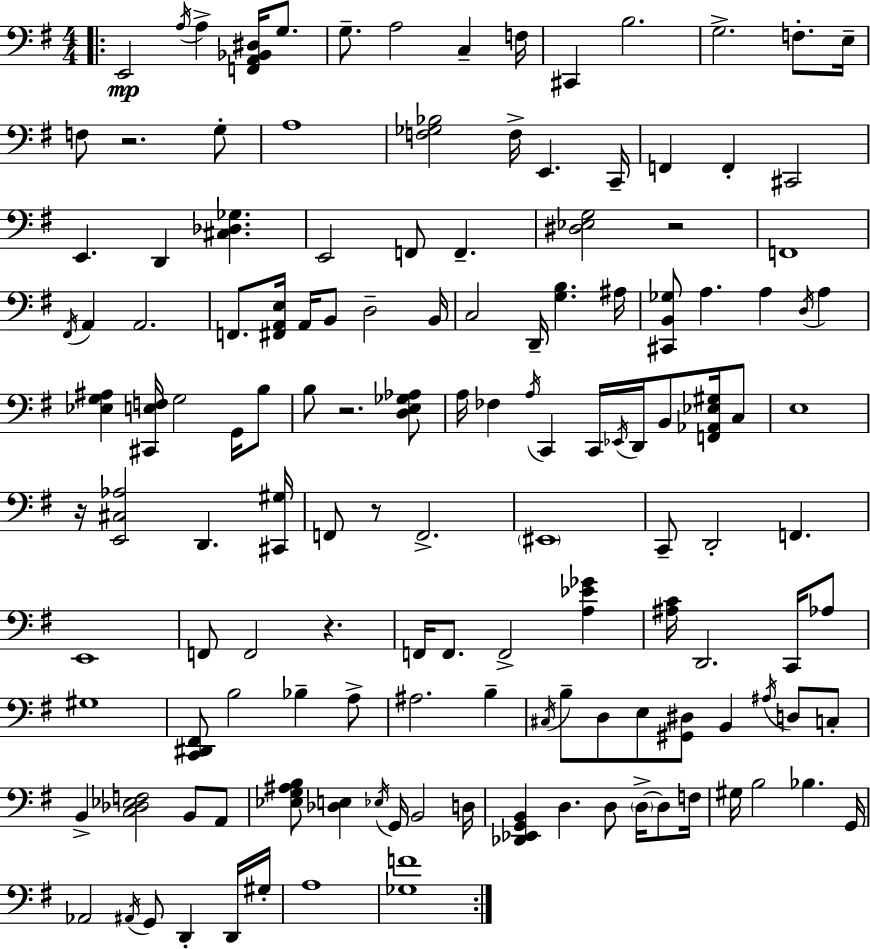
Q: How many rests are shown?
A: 6